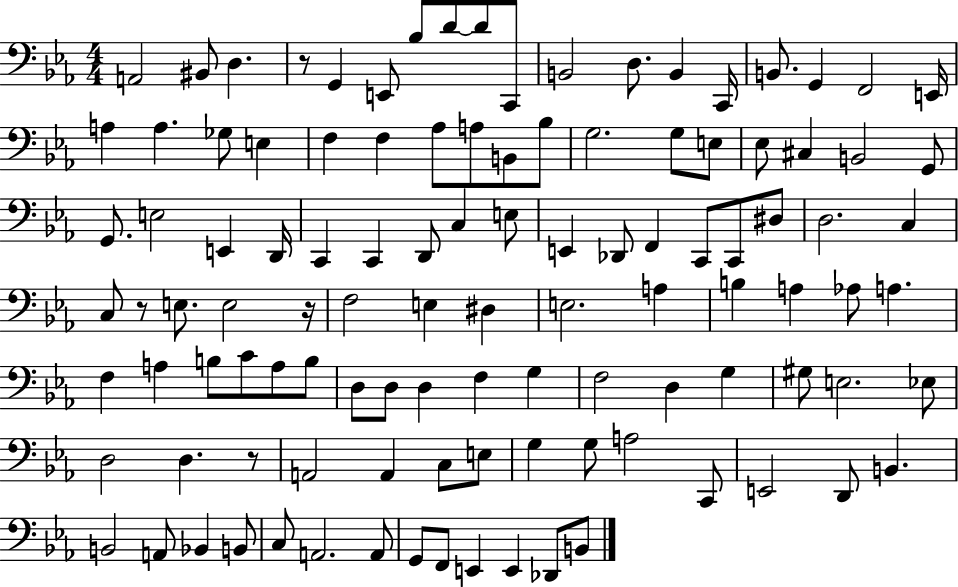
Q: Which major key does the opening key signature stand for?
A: Eb major